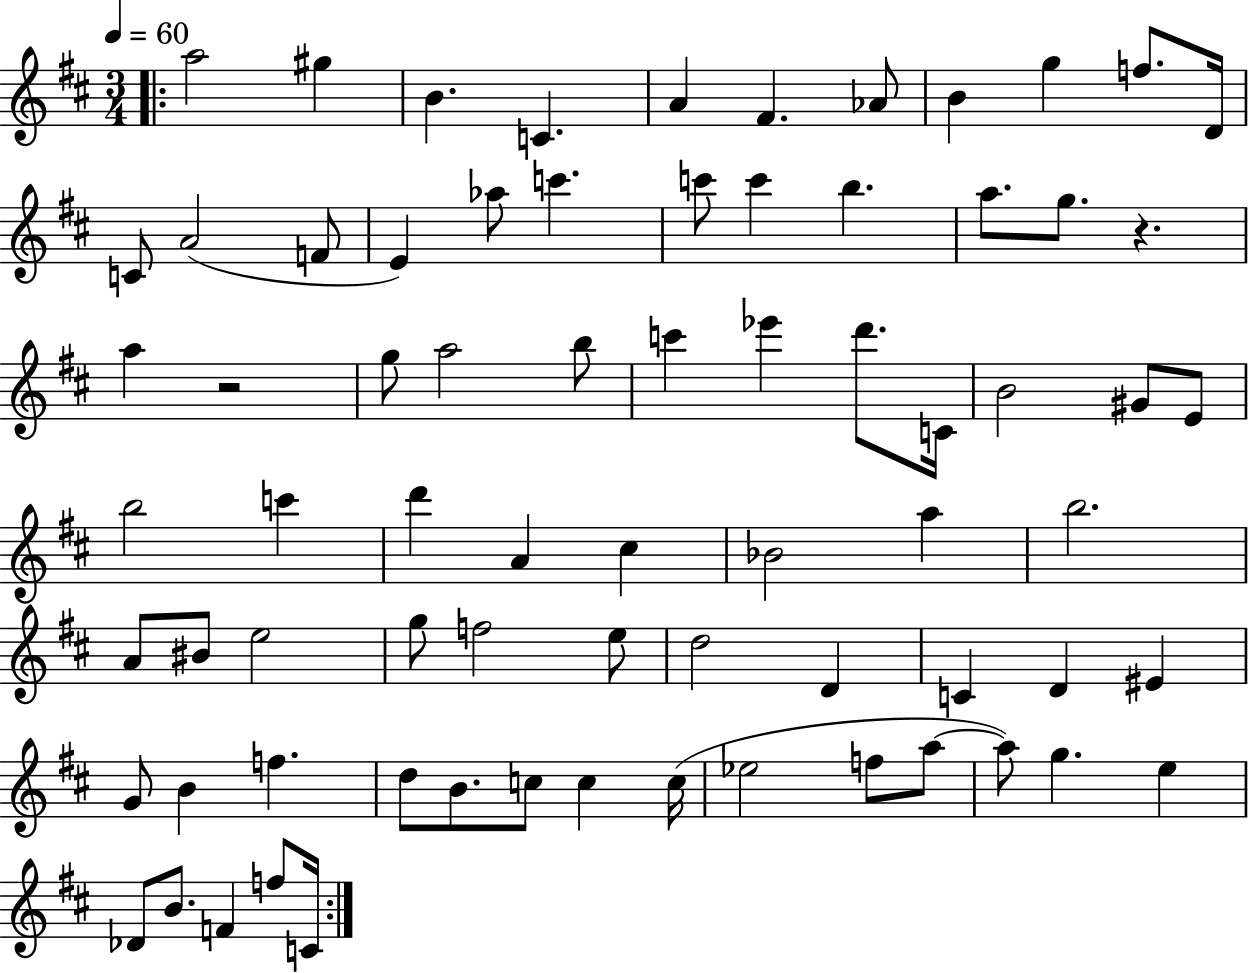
{
  \clef treble
  \numericTimeSignature
  \time 3/4
  \key d \major
  \tempo 4 = 60
  \repeat volta 2 { \bar ".|:" a''2 gis''4 | b'4. c'4. | a'4 fis'4. aes'8 | b'4 g''4 f''8. d'16 | \break c'8 a'2( f'8 | e'4) aes''8 c'''4. | c'''8 c'''4 b''4. | a''8. g''8. r4. | \break a''4 r2 | g''8 a''2 b''8 | c'''4 ees'''4 d'''8. c'16 | b'2 gis'8 e'8 | \break b''2 c'''4 | d'''4 a'4 cis''4 | bes'2 a''4 | b''2. | \break a'8 bis'8 e''2 | g''8 f''2 e''8 | d''2 d'4 | c'4 d'4 eis'4 | \break g'8 b'4 f''4. | d''8 b'8. c''8 c''4 c''16( | ees''2 f''8 a''8~ | a''8) g''4. e''4 | \break des'8 b'8. f'4 f''8 c'16 | }
}